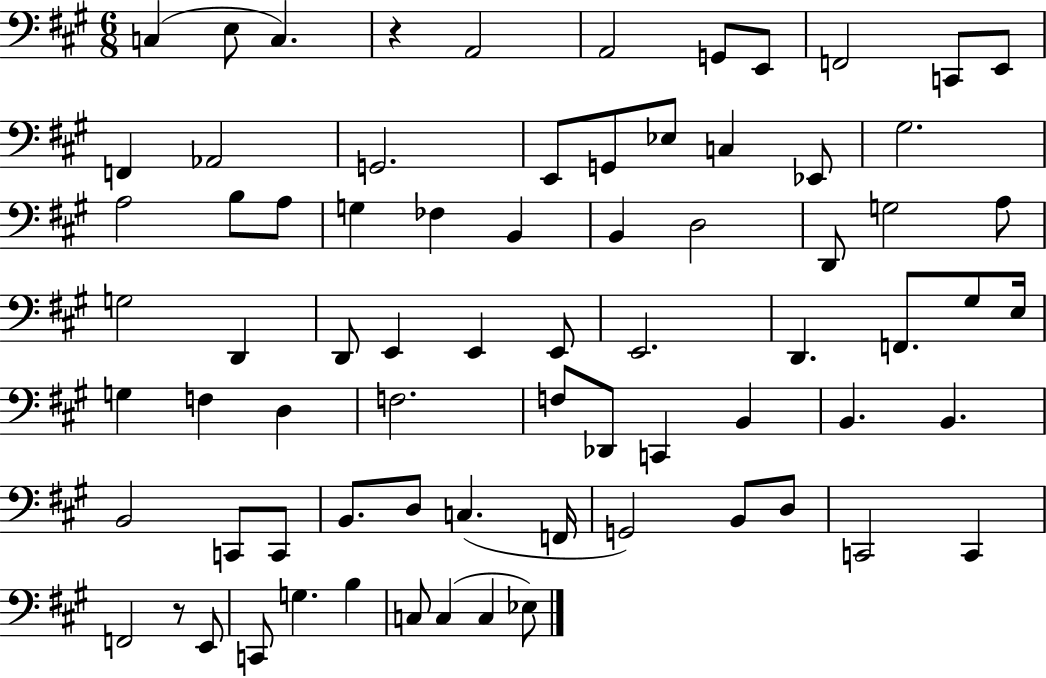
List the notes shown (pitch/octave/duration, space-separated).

C3/q E3/e C3/q. R/q A2/h A2/h G2/e E2/e F2/h C2/e E2/e F2/q Ab2/h G2/h. E2/e G2/e Eb3/e C3/q Eb2/e G#3/h. A3/h B3/e A3/e G3/q Fb3/q B2/q B2/q D3/h D2/e G3/h A3/e G3/h D2/q D2/e E2/q E2/q E2/e E2/h. D2/q. F2/e. G#3/e E3/s G3/q F3/q D3/q F3/h. F3/e Db2/e C2/q B2/q B2/q. B2/q. B2/h C2/e C2/e B2/e. D3/e C3/q. F2/s G2/h B2/e D3/e C2/h C2/q F2/h R/e E2/e C2/e G3/q. B3/q C3/e C3/q C3/q Eb3/e